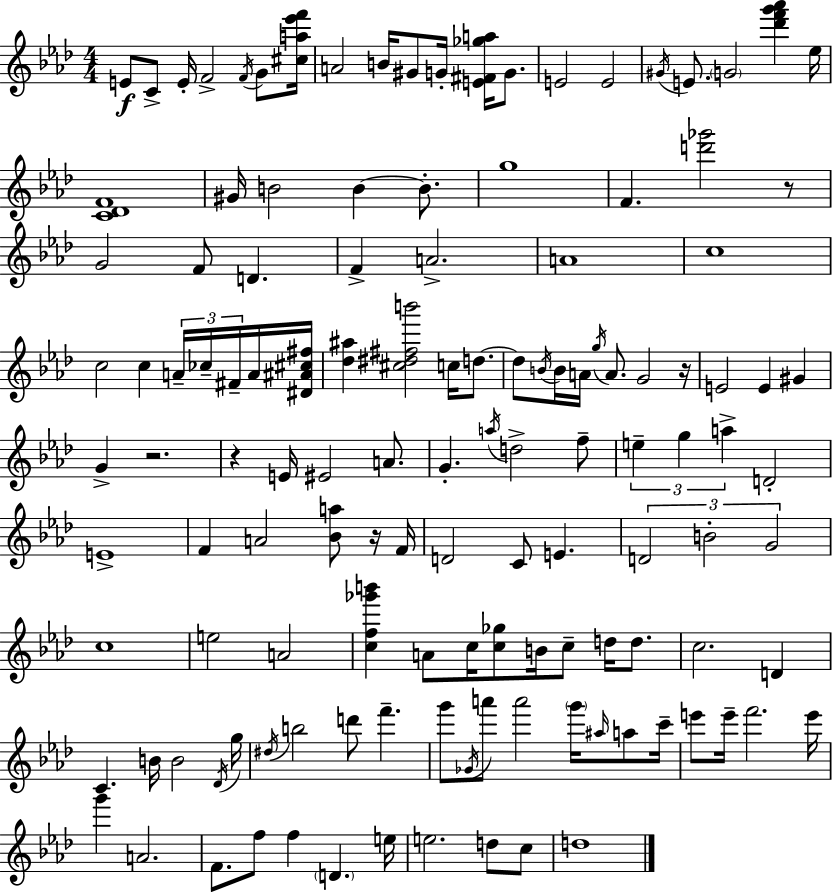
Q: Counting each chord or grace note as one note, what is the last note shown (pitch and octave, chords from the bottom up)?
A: D5